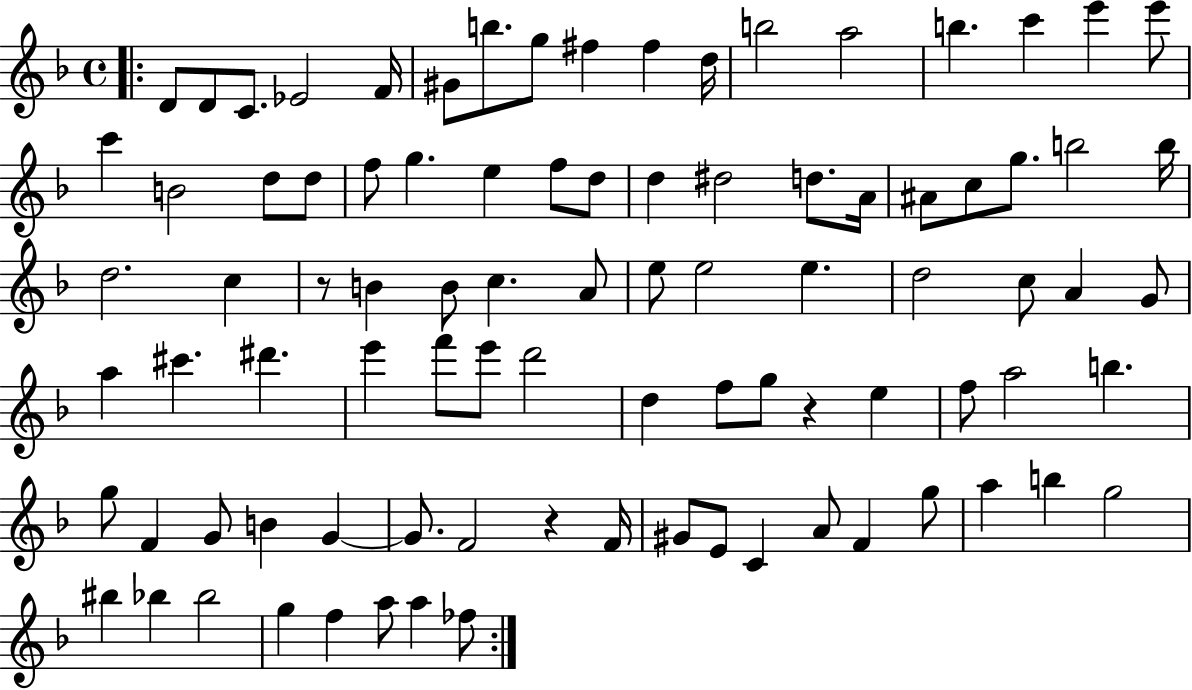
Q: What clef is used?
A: treble